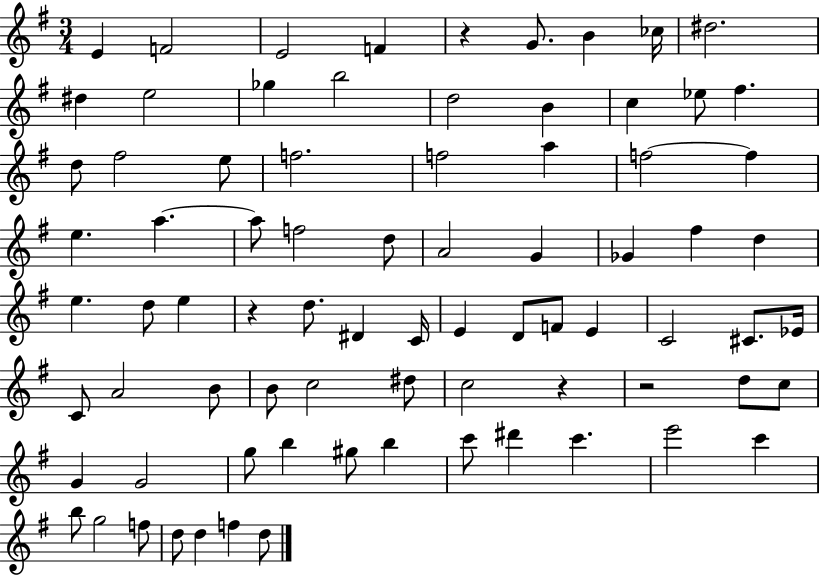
E4/q F4/h E4/h F4/q R/q G4/e. B4/q Cb5/s D#5/h. D#5/q E5/h Gb5/q B5/h D5/h B4/q C5/q Eb5/e F#5/q. D5/e F#5/h E5/e F5/h. F5/h A5/q F5/h F5/q E5/q. A5/q. A5/e F5/h D5/e A4/h G4/q Gb4/q F#5/q D5/q E5/q. D5/e E5/q R/q D5/e. D#4/q C4/s E4/q D4/e F4/e E4/q C4/h C#4/e. Eb4/s C4/e A4/h B4/e B4/e C5/h D#5/e C5/h R/q R/h D5/e C5/e G4/q G4/h G5/e B5/q G#5/e B5/q C6/e D#6/q C6/q. E6/h C6/q B5/e G5/h F5/e D5/e D5/q F5/q D5/e